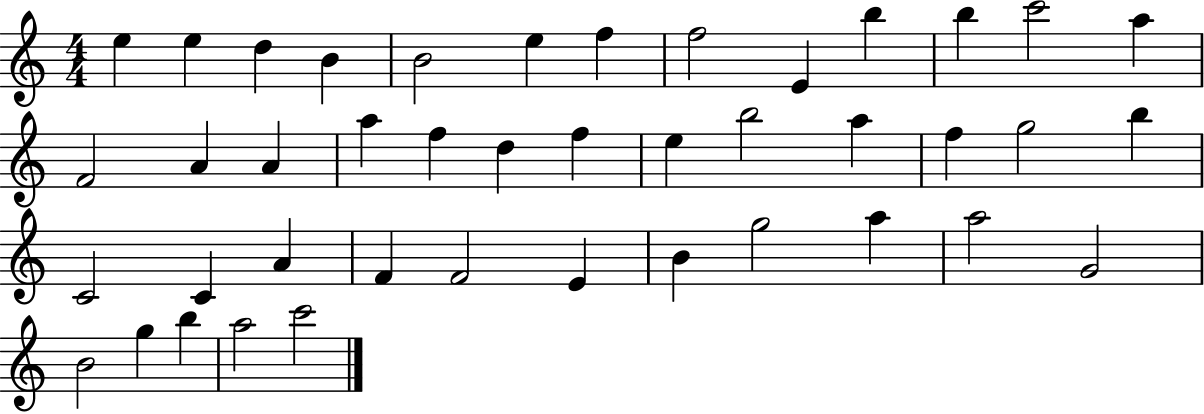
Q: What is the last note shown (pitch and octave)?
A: C6